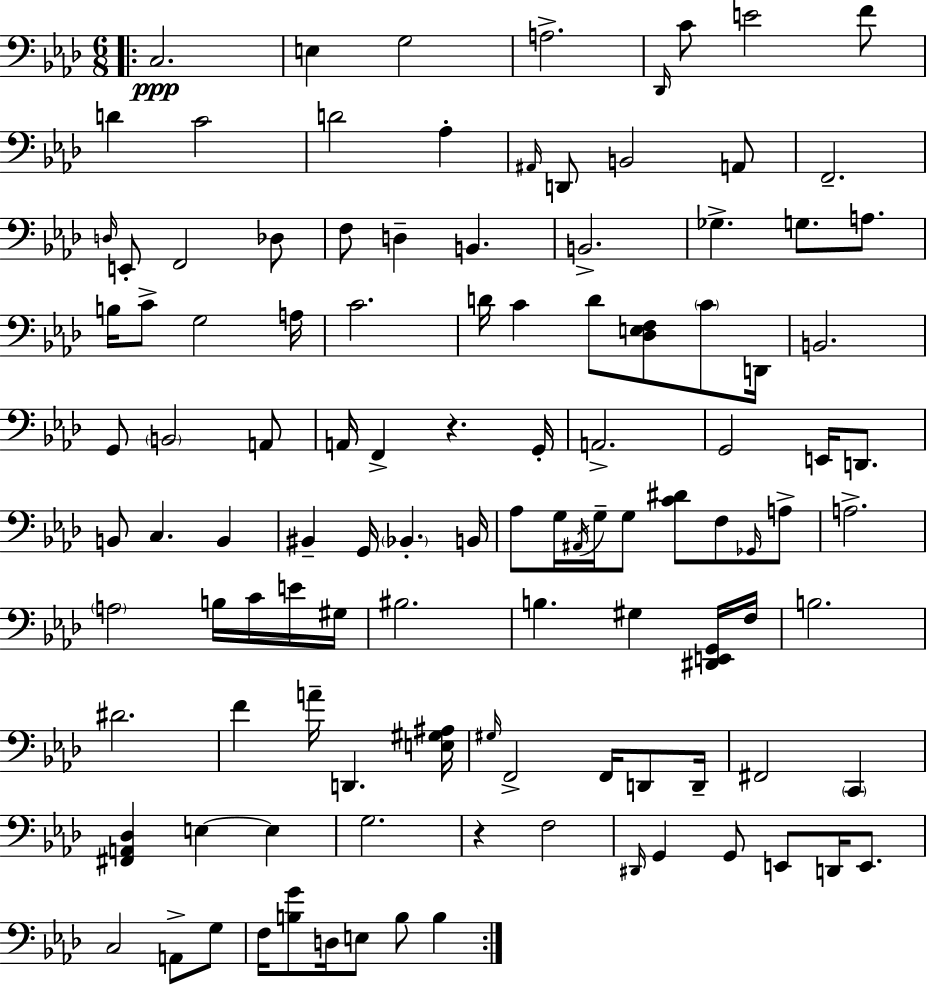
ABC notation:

X:1
T:
M:6/8
L:1/8
K:Ab clef=bass
|: !ppp!C,6 | =E,2 G,4 | !accent!=A,6 | {D,,/2} C =E4 F |
=D2 C4 | =D4 .A,2 | {^A,,/2} =D,, =B,,4 =A,, | !tenuto!F,,6 |
{=D,/2} .=E,, F,,4 _D, | F, !tenuto!=D,2 =B,,3 | !accent!=B,,6 | !accent!_G,3 =G,3/2 =A,3/2 |
=B,/2 !accent!C G,4 =A,/2 | C6 | =D/2 C2 =D [_D,=E,F,] C =D,,/2 | =B,,6 |
G,, =B,,4 =A,, | =A,,/2 !accent!F,,2 z3 .G,,/2 | !accent!=A,,6 | G,,4 =E,,/2 =D,,3/2 |
=B,, C,3 =B,,2 | !tenuto!^B,,2 G,,/2 ._B,,3 =B,,/2 | A, G,/2 {/^A,,/2} !tenuto!G,/2 G, [C^D] F, {_G,,/2} !accent!=A, | !accent!=A,6 |
=A,4 =B,/2 C/2 =E/2 ^G,/2 | ^B,6 | =B,3 ^G,2 [^D,,=E,,=G,,]/2 F,/2 | =B,6 |
^D6 | F2 !tenuto!=A/2 =D,,3 [=E,^G,^A,]/2 | {^G,/2} !accent!F,,4 F,,/2 =D,, !tenuto!=D,,/2 | ^F,,4 C,,2 |
[^F,,=A,,D,]2 =E,2- =E,2 | G,6 | z2 F,4 | {^D,,/2} G,,2 G,, =E,, =D,,/2 =E,,3/2 |
C,4 !accent!=A,, G, | F,/2 [=B,G] =D,/2 =E, =B, =B,2 :|